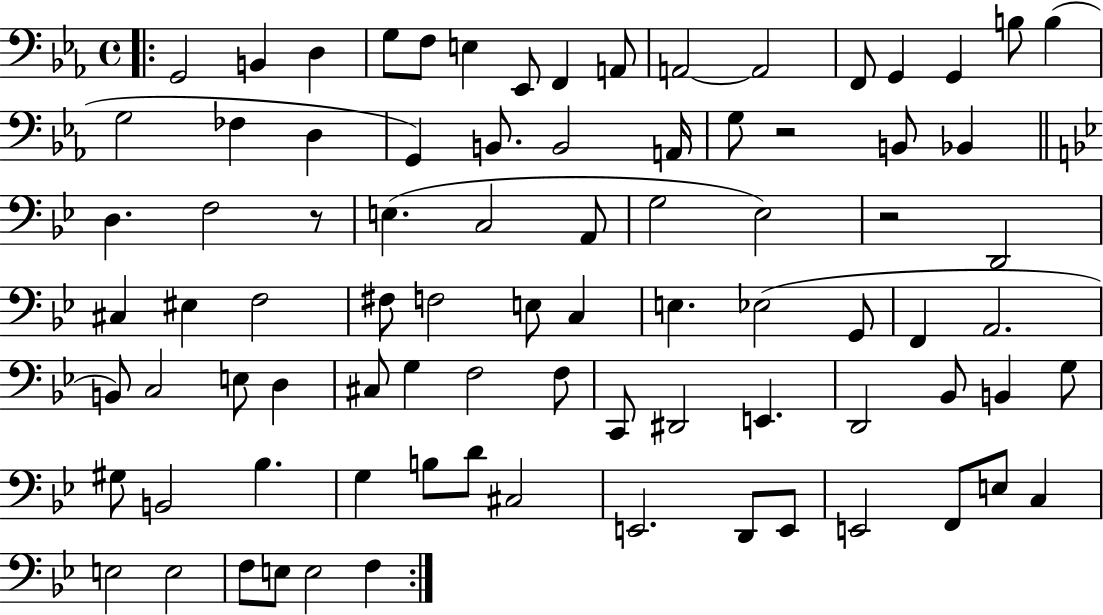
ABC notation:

X:1
T:
M:C
L:1/8
K:Eb clef=bass
|: G,,4 =B,,2 D,2 | G, F, =E,2 _E,, F,,2 =A,, | =A,,4- =A,,4 | F,, G,,2 G,,2 =B, (=B,2 |
G,4 _F,2 D,2 | G,,2) =B,,3/2 =B,,4 =A,,/2 | G, z4 =B,, _B,,2 ||
K:Bb clef=bass
D,3 F,4 z | (=E,3 C,4 A,, | G,4 E,4) | z4 D,,4 |
^C,2 ^E,2 F,4 | ^F, =F,4 =E, C,2 | =E,3 (_E,4 G,, | F,,2 A,,6 |
=B,,) C,4 =E, D,2 | ^C, G,2 F,4 F, | C,, ^D,,4 =E,,3 | D,,4 B,, =B,,2 G, |
^G, =B,,4 _B,3 | G,2 =B, D ^C,4 | =E,,6 D,, =E,, | =E,,4 F,, =E, C,2 |
=E,4 =E,4 | F, =E, =E,4 F,2 :|